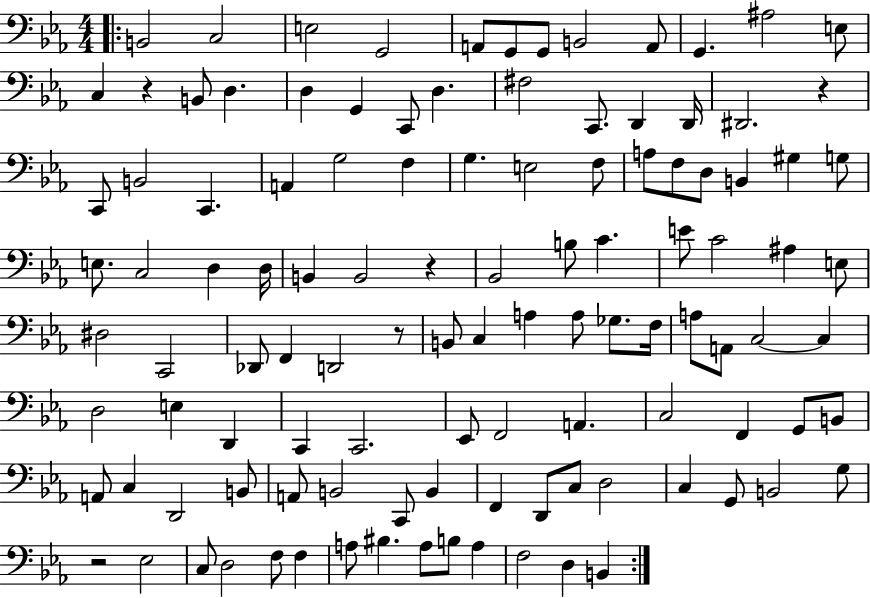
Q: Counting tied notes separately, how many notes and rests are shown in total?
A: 113